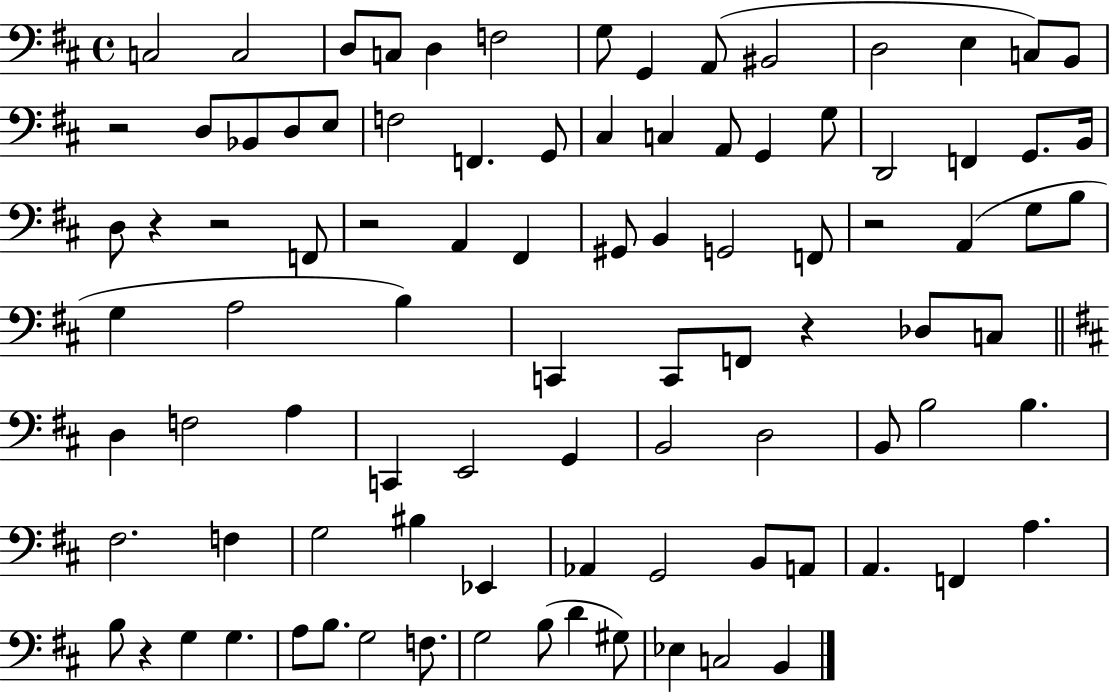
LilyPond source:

{
  \clef bass
  \time 4/4
  \defaultTimeSignature
  \key d \major
  c2 c2 | d8 c8 d4 f2 | g8 g,4 a,8( bis,2 | d2 e4 c8) b,8 | \break r2 d8 bes,8 d8 e8 | f2 f,4. g,8 | cis4 c4 a,8 g,4 g8 | d,2 f,4 g,8. b,16 | \break d8 r4 r2 f,8 | r2 a,4 fis,4 | gis,8 b,4 g,2 f,8 | r2 a,4( g8 b8 | \break g4 a2 b4) | c,4 c,8 f,8 r4 des8 c8 | \bar "||" \break \key b \minor d4 f2 a4 | c,4 e,2 g,4 | b,2 d2 | b,8 b2 b4. | \break fis2. f4 | g2 bis4 ees,4 | aes,4 g,2 b,8 a,8 | a,4. f,4 a4. | \break b8 r4 g4 g4. | a8 b8. g2 f8. | g2 b8( d'4 gis8) | ees4 c2 b,4 | \break \bar "|."
}